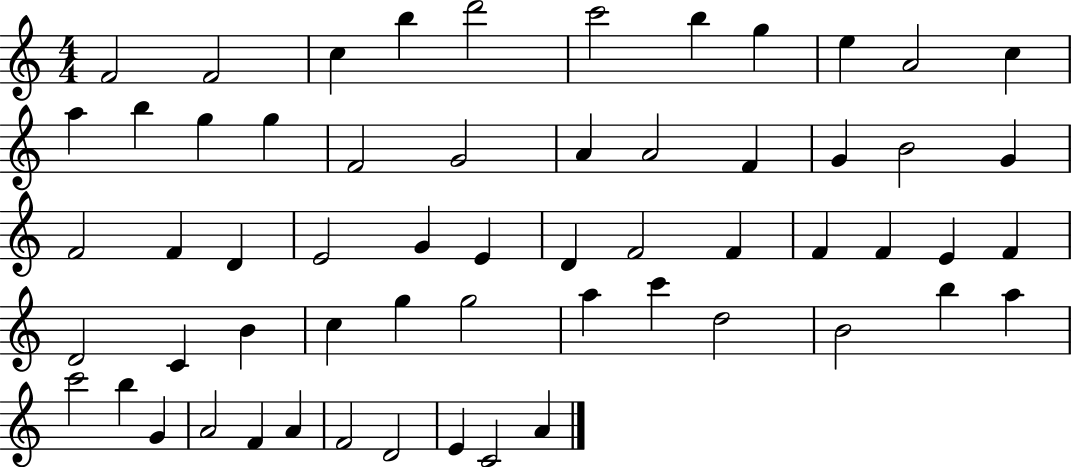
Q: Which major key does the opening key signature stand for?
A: C major